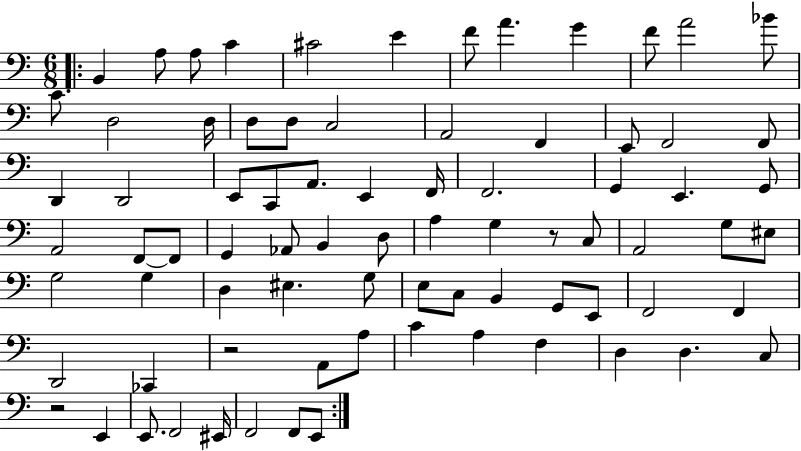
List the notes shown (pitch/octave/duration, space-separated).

B2/q A3/e A3/e C4/q C#4/h E4/q F4/e A4/q. G4/q F4/e A4/h Bb4/e C4/e. D3/h D3/s D3/e D3/e C3/h A2/h F2/q E2/e F2/h F2/e D2/q D2/h E2/e C2/e A2/e. E2/q F2/s F2/h. G2/q E2/q. G2/e A2/h F2/e F2/e G2/q Ab2/e B2/q D3/e A3/q G3/q R/e C3/e A2/h G3/e E#3/e G3/h G3/q D3/q E#3/q. G3/e E3/e C3/e B2/q G2/e E2/e F2/h F2/q D2/h Cb2/q R/h A2/e A3/e C4/q A3/q F3/q D3/q D3/q. C3/e R/h E2/q E2/e. F2/h E#2/s F2/h F2/e E2/e